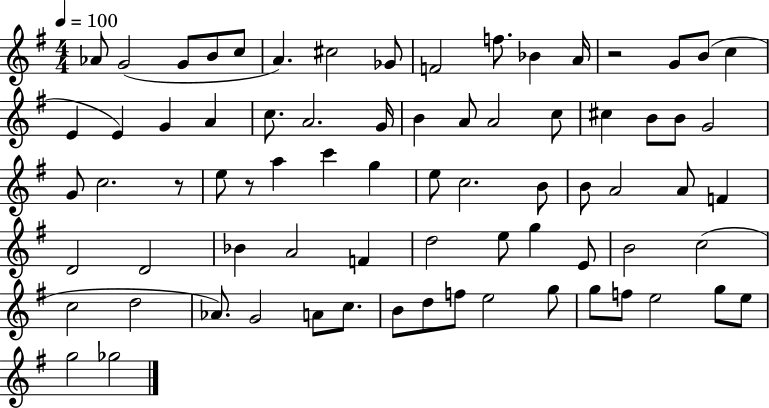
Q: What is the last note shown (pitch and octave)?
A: Gb5